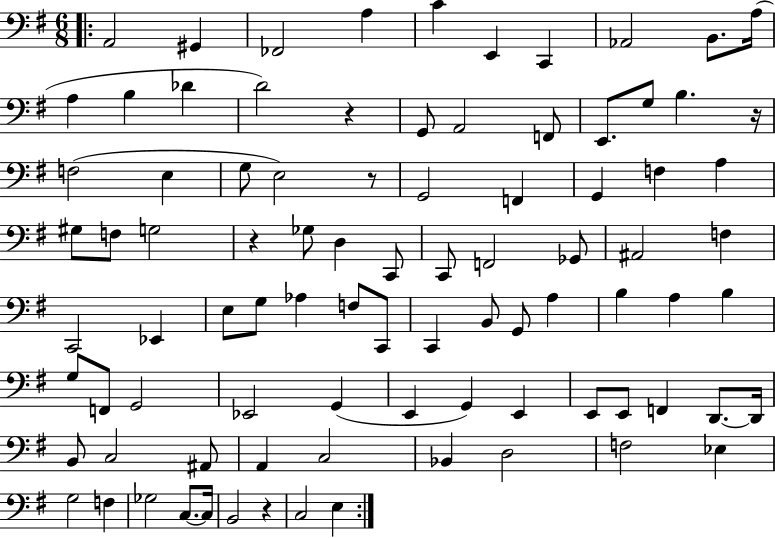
A2/h G#2/q Fb2/h A3/q C4/q E2/q C2/q Ab2/h B2/e. A3/s A3/q B3/q Db4/q D4/h R/q G2/e A2/h F2/e E2/e. G3/e B3/q. R/s F3/h E3/q G3/e E3/h R/e G2/h F2/q G2/q F3/q A3/q G#3/e F3/e G3/h R/q Gb3/e D3/q C2/e C2/e F2/h Gb2/e A#2/h F3/q C2/h Eb2/q E3/e G3/e Ab3/q F3/e C2/e C2/q B2/e G2/e A3/q B3/q A3/q B3/q G3/e F2/e G2/h Eb2/h G2/q E2/q G2/q E2/q E2/e E2/e F2/q D2/e. D2/s B2/e C3/h A#2/e A2/q C3/h Bb2/q D3/h F3/h Eb3/q G3/h F3/q Gb3/h C3/e. C3/s B2/h R/q C3/h E3/q